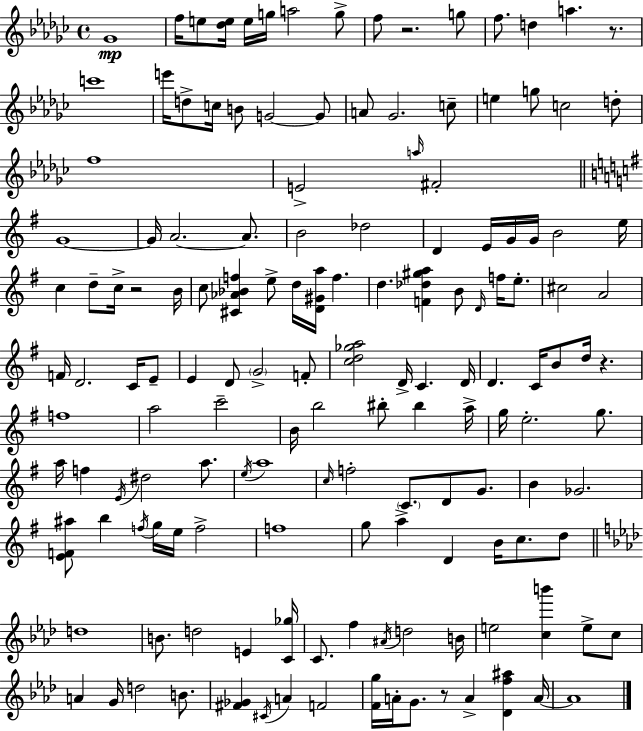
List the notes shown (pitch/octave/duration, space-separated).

Gb4/w F5/s E5/e [Db5,E5]/s E5/s G5/s A5/h G5/e F5/e R/h. G5/e F5/e. D5/q A5/q. R/e. C6/w E6/s D5/e C5/s B4/e G4/h G4/e A4/e Gb4/h. C5/e E5/q G5/e C5/h D5/e F5/w E4/h {A5/s} F#4/h G4/w G4/s A4/h. A4/e. B4/h Db5/h D4/q E4/s G4/s G4/s B4/h E5/s C5/q D5/e C5/s R/h B4/s C5/e [C#4,Ab4,Bb4,F5]/q E5/e D5/s [D4,G#4,A5]/s F5/q. D5/q. [F4,Db5,G#5,A5]/q B4/e {D4/s} F5/s E5/e. C#5/h A4/h F4/s D4/h. C4/s E4/e E4/q D4/e G4/h F4/e [C5,D5,Gb5,A5]/h D4/s C4/q. D4/s D4/q. C4/s B4/e D5/s R/q. F5/w A5/h C6/h B4/s B5/h B#5/e B#5/q A5/s G5/s E5/h. G5/e. A5/s F5/q {E4/s} D#5/h A5/e. {E5/s} A5/w {C5/s} F5/h C4/e. D4/e G4/e. B4/q Gb4/h. [E4,F4,A#5]/e B5/q {F5/s} G5/s E5/s F5/h F5/w G5/e A5/q D4/q B4/s C5/e. D5/e D5/w B4/e. D5/h E4/q [C4,Gb5]/s C4/e. F5/q {A#4/s} D5/h B4/s E5/h [C5,B6]/q E5/e C5/e A4/q G4/s D5/h B4/e. [F#4,Gb4]/q {C#4/s} A4/q F4/h [F4,G5]/s A4/s G4/e. R/e A4/q [Db4,F5,A#5]/q A4/s A4/w